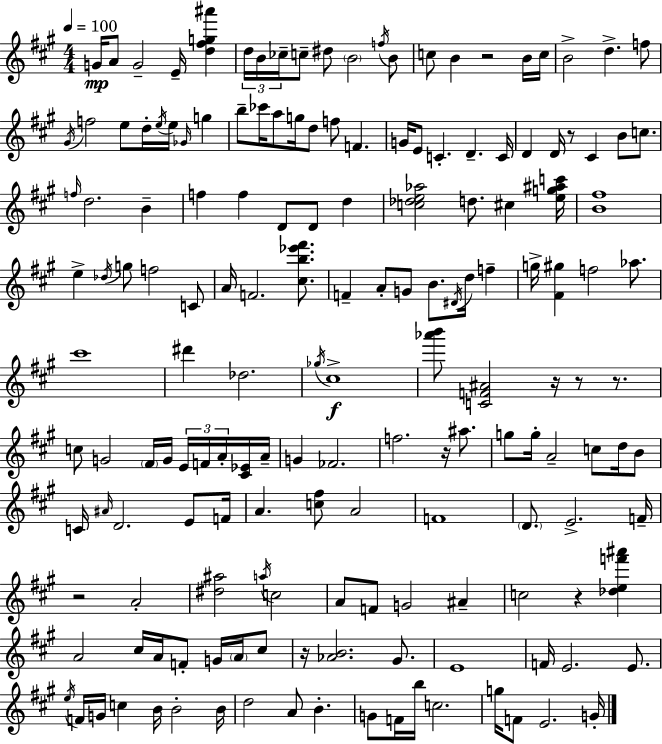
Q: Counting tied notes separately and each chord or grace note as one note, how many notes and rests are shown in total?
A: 165